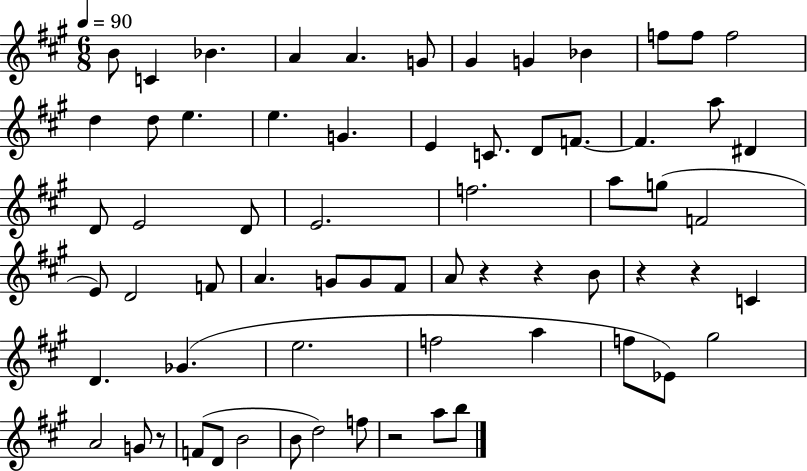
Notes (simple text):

B4/e C4/q Bb4/q. A4/q A4/q. G4/e G#4/q G4/q Bb4/q F5/e F5/e F5/h D5/q D5/e E5/q. E5/q. G4/q. E4/q C4/e. D4/e F4/e. F4/q. A5/e D#4/q D4/e E4/h D4/e E4/h. F5/h. A5/e G5/e F4/h E4/e D4/h F4/e A4/q. G4/e G4/e F#4/e A4/e R/q R/q B4/e R/q R/q C4/q D4/q. Gb4/q. E5/h. F5/h A5/q F5/e Eb4/e G#5/h A4/h G4/e R/e F4/e D4/e B4/h B4/e D5/h F5/e R/h A5/e B5/e